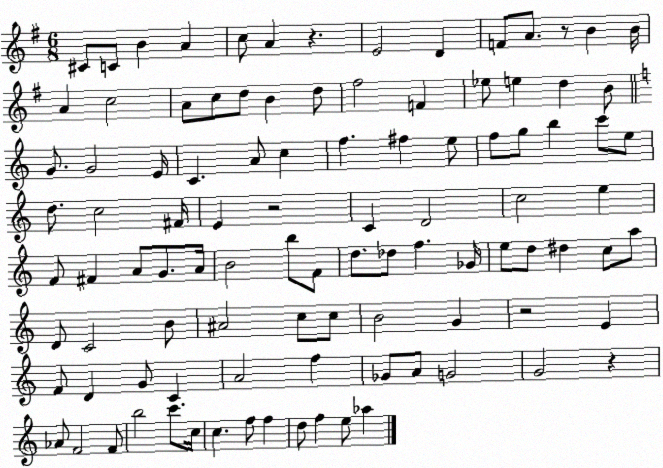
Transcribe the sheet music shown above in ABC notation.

X:1
T:
M:6/8
L:1/8
K:G
^C =C B2 A2 | c A2 z3 | E4 D2 | =F A3/2 z B2 B/2 |
A2 c4 | A c d B2 d | f4 =F2 | _e =e2 d2 B ||
K:Am
G3/2 G4 E/2 | C3 A c2 | f3 ^f2 e | f g b2 c' e |
d3/2 c4 ^F/2 | E2 z4 | C2 D4 | c4 e2 |
F ^F2 A G3/2 A/2 | B4 b F | d3/2 _d f3 _G/2 | e d ^d2 c a |
D C4 B | ^A4 c c | B4 G2 | z4 E2 |
F D2 G C2 | A4 f2 | _G A =G4 | G4 z2 |
_A F4 F | b4 c'3/2 c/2 | c3 f f2 | d f2 e _a2 |]